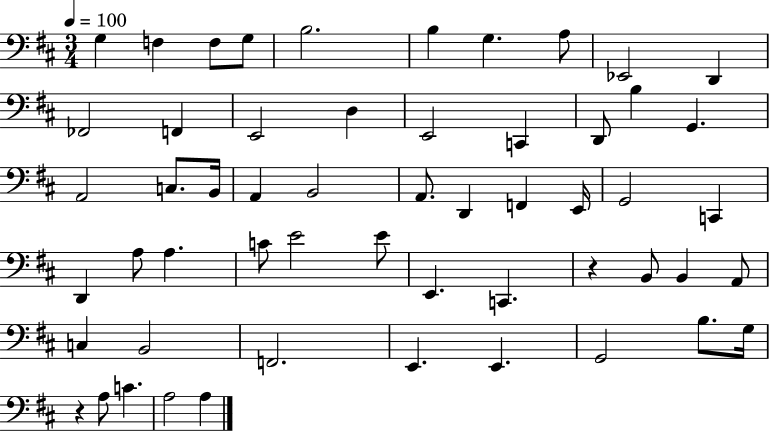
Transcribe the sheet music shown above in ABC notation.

X:1
T:
M:3/4
L:1/8
Q:1/4=100
K:D clef=bass
G,2 =F,2 =F, G, | B,6 | B,2 G,3 A, | _E,,4 D,,2 |
_F,,4 =F,,2 | E,,4 D,2 | E,,4 =C,,2 | D,, B,2 G,,3 |
A,,4 =C,3/2 B,,/2 | A,,2 B,,4 | A,,3/2 D,,2 =F,,2 E,,/2 | G,,4 =C,,2 |
D,,2 A, A,3 | =C E4 E | E,,3 =C,,3 | z2 B,, B,,2 A,, |
=C,2 B,,4 | =F,,6 | E,,3 E,,3 | G,,4 B,3/2 G,/2 |
z2 A, =C3 | A,4 A,2 |]